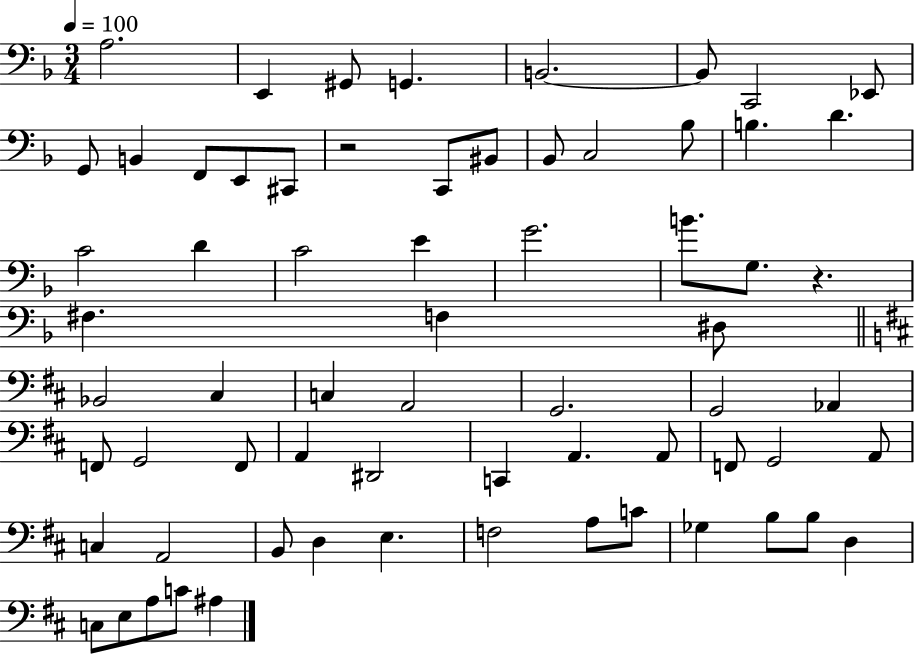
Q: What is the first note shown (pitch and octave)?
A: A3